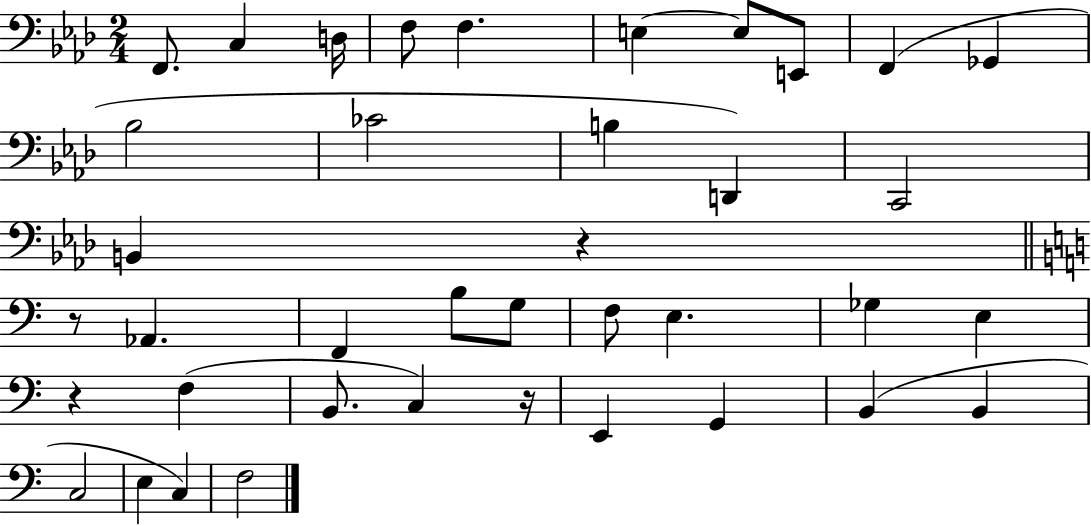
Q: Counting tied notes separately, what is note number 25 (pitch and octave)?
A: F3